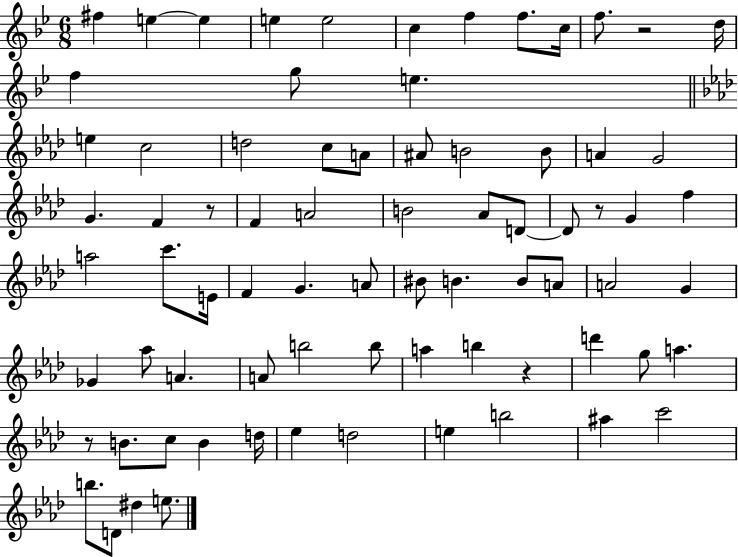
X:1
T:
M:6/8
L:1/8
K:Bb
^f2 =e2- =e2 | =e2 =e4 | c2 f2 f3/2 c/2 | f3/2 z4 d/2 |
f2 g =e3 ||
K:Ab
=e2 c4 | =d4 c =A | ^A =B4 =B | =A2 G4 |
G3 F2 z | F2 =A4 | =B4 A =D- | =D z G2 f2 |
=a4 c'3/2 =E/2 | F2 G3 =A | ^B =B3 =B =A | =A4 G2 |
_G2 a =A3 | =A =b4 =b | =a2 =b2 z2 | =d'2 g =a3 |
z =B3/2 c =B2 =d/2 | e2 =d4 | =e2 =b4 | ^a2 c'4 |
=b3/2 =D ^d2 =e3/2 |]